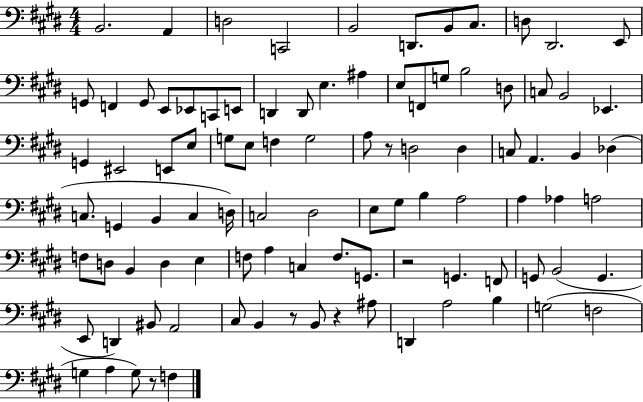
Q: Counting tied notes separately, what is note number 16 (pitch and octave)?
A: Eb2